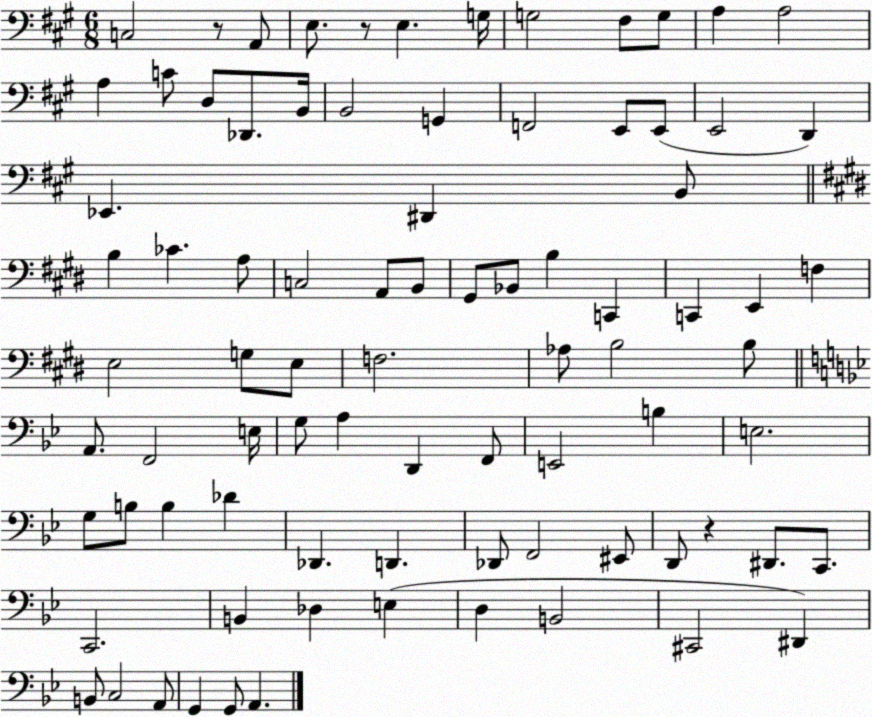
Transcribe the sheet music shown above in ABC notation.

X:1
T:
M:6/8
L:1/8
K:A clef=bass
=C,4 z A,, | E,3/2 z E,3 =G,/2 | =G,4 F, =G, | A,2 A,4 |
A,2 =C D, _D,,3/2 B,,/2 | B,,4 =G,,2 | =F,,4 E,, (E,, | E,,4 D,,2) |
_E,,3 ^D,,2 B,, ||
K:E clef=bass
B,2 _C3 A, | =C,4 A,, B,, | G,, _B,, =B,2 =C,,2 | =C,,2 E,,2 =F,2 |
E,4 =G, E, | =F,6 | _A, B,4 B, ||
K:Bb clef=bass
A,,3/2 F,,4 =E,/2 | G, A,2 D,,2 F,, | =E,,4 =B,2 | =E,6 |
G, =B, =B,2 _D2 | _D,,3 =D,,3 | _D,, F,,4 ^E,, | D,, z2 ^D,,3/2 C,,3/2 |
C,,6 | =B,,2 _D,2 (=E,2 | D,2 =B,,4 | ^C,,4 ^D,,2) |
=B,, C,4 A,, | G,,2 G,, A,,3 |]